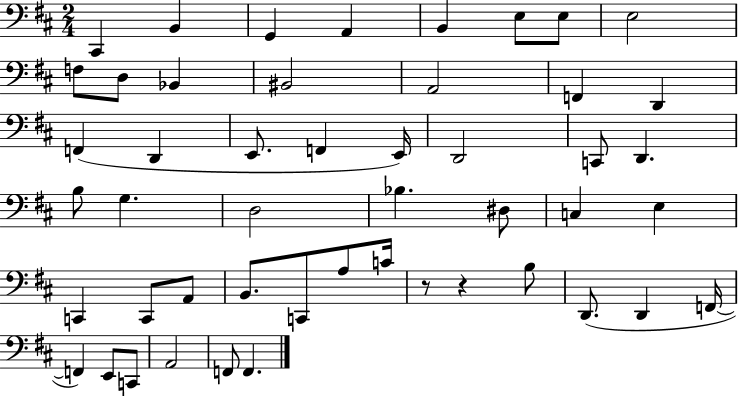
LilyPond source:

{
  \clef bass
  \numericTimeSignature
  \time 2/4
  \key d \major
  cis,4 b,4 | g,4 a,4 | b,4 e8 e8 | e2 | \break f8 d8 bes,4 | bis,2 | a,2 | f,4 d,4 | \break f,4( d,4 | e,8. f,4 e,16) | d,2 | c,8 d,4. | \break b8 g4. | d2 | bes4. dis8 | c4 e4 | \break c,4 c,8 a,8 | b,8. c,8 a8 c'16 | r8 r4 b8 | d,8.( d,4 f,16~ | \break f,4) e,8 c,8 | a,2 | f,8 f,4. | \bar "|."
}